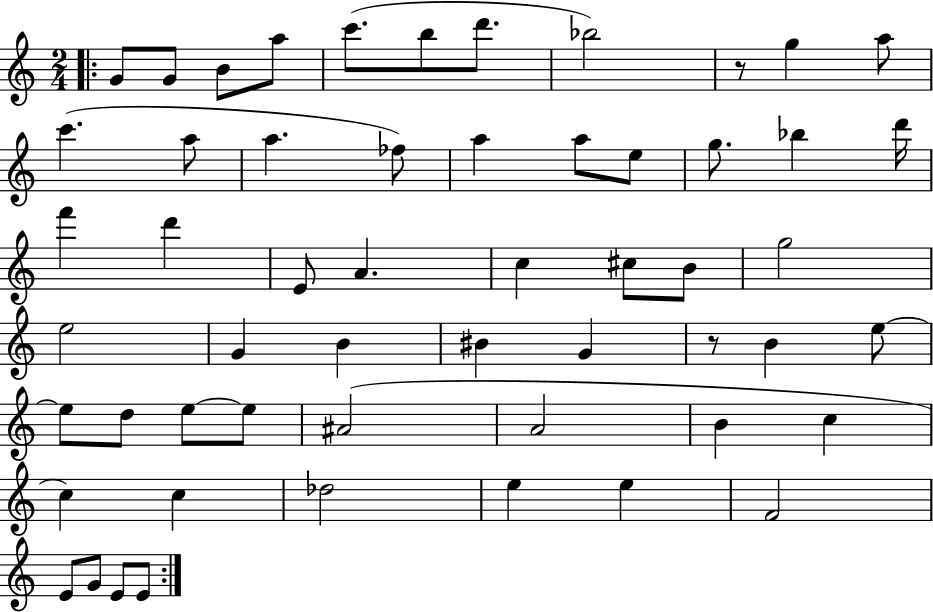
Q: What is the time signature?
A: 2/4